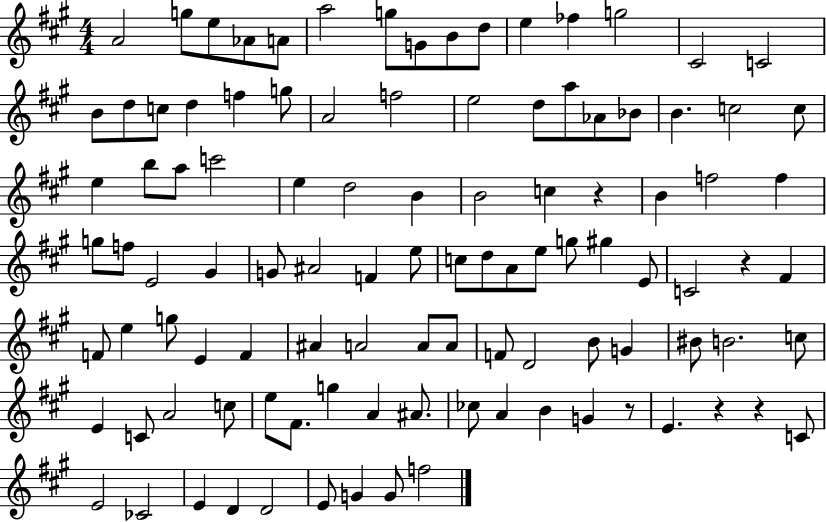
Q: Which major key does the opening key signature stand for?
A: A major